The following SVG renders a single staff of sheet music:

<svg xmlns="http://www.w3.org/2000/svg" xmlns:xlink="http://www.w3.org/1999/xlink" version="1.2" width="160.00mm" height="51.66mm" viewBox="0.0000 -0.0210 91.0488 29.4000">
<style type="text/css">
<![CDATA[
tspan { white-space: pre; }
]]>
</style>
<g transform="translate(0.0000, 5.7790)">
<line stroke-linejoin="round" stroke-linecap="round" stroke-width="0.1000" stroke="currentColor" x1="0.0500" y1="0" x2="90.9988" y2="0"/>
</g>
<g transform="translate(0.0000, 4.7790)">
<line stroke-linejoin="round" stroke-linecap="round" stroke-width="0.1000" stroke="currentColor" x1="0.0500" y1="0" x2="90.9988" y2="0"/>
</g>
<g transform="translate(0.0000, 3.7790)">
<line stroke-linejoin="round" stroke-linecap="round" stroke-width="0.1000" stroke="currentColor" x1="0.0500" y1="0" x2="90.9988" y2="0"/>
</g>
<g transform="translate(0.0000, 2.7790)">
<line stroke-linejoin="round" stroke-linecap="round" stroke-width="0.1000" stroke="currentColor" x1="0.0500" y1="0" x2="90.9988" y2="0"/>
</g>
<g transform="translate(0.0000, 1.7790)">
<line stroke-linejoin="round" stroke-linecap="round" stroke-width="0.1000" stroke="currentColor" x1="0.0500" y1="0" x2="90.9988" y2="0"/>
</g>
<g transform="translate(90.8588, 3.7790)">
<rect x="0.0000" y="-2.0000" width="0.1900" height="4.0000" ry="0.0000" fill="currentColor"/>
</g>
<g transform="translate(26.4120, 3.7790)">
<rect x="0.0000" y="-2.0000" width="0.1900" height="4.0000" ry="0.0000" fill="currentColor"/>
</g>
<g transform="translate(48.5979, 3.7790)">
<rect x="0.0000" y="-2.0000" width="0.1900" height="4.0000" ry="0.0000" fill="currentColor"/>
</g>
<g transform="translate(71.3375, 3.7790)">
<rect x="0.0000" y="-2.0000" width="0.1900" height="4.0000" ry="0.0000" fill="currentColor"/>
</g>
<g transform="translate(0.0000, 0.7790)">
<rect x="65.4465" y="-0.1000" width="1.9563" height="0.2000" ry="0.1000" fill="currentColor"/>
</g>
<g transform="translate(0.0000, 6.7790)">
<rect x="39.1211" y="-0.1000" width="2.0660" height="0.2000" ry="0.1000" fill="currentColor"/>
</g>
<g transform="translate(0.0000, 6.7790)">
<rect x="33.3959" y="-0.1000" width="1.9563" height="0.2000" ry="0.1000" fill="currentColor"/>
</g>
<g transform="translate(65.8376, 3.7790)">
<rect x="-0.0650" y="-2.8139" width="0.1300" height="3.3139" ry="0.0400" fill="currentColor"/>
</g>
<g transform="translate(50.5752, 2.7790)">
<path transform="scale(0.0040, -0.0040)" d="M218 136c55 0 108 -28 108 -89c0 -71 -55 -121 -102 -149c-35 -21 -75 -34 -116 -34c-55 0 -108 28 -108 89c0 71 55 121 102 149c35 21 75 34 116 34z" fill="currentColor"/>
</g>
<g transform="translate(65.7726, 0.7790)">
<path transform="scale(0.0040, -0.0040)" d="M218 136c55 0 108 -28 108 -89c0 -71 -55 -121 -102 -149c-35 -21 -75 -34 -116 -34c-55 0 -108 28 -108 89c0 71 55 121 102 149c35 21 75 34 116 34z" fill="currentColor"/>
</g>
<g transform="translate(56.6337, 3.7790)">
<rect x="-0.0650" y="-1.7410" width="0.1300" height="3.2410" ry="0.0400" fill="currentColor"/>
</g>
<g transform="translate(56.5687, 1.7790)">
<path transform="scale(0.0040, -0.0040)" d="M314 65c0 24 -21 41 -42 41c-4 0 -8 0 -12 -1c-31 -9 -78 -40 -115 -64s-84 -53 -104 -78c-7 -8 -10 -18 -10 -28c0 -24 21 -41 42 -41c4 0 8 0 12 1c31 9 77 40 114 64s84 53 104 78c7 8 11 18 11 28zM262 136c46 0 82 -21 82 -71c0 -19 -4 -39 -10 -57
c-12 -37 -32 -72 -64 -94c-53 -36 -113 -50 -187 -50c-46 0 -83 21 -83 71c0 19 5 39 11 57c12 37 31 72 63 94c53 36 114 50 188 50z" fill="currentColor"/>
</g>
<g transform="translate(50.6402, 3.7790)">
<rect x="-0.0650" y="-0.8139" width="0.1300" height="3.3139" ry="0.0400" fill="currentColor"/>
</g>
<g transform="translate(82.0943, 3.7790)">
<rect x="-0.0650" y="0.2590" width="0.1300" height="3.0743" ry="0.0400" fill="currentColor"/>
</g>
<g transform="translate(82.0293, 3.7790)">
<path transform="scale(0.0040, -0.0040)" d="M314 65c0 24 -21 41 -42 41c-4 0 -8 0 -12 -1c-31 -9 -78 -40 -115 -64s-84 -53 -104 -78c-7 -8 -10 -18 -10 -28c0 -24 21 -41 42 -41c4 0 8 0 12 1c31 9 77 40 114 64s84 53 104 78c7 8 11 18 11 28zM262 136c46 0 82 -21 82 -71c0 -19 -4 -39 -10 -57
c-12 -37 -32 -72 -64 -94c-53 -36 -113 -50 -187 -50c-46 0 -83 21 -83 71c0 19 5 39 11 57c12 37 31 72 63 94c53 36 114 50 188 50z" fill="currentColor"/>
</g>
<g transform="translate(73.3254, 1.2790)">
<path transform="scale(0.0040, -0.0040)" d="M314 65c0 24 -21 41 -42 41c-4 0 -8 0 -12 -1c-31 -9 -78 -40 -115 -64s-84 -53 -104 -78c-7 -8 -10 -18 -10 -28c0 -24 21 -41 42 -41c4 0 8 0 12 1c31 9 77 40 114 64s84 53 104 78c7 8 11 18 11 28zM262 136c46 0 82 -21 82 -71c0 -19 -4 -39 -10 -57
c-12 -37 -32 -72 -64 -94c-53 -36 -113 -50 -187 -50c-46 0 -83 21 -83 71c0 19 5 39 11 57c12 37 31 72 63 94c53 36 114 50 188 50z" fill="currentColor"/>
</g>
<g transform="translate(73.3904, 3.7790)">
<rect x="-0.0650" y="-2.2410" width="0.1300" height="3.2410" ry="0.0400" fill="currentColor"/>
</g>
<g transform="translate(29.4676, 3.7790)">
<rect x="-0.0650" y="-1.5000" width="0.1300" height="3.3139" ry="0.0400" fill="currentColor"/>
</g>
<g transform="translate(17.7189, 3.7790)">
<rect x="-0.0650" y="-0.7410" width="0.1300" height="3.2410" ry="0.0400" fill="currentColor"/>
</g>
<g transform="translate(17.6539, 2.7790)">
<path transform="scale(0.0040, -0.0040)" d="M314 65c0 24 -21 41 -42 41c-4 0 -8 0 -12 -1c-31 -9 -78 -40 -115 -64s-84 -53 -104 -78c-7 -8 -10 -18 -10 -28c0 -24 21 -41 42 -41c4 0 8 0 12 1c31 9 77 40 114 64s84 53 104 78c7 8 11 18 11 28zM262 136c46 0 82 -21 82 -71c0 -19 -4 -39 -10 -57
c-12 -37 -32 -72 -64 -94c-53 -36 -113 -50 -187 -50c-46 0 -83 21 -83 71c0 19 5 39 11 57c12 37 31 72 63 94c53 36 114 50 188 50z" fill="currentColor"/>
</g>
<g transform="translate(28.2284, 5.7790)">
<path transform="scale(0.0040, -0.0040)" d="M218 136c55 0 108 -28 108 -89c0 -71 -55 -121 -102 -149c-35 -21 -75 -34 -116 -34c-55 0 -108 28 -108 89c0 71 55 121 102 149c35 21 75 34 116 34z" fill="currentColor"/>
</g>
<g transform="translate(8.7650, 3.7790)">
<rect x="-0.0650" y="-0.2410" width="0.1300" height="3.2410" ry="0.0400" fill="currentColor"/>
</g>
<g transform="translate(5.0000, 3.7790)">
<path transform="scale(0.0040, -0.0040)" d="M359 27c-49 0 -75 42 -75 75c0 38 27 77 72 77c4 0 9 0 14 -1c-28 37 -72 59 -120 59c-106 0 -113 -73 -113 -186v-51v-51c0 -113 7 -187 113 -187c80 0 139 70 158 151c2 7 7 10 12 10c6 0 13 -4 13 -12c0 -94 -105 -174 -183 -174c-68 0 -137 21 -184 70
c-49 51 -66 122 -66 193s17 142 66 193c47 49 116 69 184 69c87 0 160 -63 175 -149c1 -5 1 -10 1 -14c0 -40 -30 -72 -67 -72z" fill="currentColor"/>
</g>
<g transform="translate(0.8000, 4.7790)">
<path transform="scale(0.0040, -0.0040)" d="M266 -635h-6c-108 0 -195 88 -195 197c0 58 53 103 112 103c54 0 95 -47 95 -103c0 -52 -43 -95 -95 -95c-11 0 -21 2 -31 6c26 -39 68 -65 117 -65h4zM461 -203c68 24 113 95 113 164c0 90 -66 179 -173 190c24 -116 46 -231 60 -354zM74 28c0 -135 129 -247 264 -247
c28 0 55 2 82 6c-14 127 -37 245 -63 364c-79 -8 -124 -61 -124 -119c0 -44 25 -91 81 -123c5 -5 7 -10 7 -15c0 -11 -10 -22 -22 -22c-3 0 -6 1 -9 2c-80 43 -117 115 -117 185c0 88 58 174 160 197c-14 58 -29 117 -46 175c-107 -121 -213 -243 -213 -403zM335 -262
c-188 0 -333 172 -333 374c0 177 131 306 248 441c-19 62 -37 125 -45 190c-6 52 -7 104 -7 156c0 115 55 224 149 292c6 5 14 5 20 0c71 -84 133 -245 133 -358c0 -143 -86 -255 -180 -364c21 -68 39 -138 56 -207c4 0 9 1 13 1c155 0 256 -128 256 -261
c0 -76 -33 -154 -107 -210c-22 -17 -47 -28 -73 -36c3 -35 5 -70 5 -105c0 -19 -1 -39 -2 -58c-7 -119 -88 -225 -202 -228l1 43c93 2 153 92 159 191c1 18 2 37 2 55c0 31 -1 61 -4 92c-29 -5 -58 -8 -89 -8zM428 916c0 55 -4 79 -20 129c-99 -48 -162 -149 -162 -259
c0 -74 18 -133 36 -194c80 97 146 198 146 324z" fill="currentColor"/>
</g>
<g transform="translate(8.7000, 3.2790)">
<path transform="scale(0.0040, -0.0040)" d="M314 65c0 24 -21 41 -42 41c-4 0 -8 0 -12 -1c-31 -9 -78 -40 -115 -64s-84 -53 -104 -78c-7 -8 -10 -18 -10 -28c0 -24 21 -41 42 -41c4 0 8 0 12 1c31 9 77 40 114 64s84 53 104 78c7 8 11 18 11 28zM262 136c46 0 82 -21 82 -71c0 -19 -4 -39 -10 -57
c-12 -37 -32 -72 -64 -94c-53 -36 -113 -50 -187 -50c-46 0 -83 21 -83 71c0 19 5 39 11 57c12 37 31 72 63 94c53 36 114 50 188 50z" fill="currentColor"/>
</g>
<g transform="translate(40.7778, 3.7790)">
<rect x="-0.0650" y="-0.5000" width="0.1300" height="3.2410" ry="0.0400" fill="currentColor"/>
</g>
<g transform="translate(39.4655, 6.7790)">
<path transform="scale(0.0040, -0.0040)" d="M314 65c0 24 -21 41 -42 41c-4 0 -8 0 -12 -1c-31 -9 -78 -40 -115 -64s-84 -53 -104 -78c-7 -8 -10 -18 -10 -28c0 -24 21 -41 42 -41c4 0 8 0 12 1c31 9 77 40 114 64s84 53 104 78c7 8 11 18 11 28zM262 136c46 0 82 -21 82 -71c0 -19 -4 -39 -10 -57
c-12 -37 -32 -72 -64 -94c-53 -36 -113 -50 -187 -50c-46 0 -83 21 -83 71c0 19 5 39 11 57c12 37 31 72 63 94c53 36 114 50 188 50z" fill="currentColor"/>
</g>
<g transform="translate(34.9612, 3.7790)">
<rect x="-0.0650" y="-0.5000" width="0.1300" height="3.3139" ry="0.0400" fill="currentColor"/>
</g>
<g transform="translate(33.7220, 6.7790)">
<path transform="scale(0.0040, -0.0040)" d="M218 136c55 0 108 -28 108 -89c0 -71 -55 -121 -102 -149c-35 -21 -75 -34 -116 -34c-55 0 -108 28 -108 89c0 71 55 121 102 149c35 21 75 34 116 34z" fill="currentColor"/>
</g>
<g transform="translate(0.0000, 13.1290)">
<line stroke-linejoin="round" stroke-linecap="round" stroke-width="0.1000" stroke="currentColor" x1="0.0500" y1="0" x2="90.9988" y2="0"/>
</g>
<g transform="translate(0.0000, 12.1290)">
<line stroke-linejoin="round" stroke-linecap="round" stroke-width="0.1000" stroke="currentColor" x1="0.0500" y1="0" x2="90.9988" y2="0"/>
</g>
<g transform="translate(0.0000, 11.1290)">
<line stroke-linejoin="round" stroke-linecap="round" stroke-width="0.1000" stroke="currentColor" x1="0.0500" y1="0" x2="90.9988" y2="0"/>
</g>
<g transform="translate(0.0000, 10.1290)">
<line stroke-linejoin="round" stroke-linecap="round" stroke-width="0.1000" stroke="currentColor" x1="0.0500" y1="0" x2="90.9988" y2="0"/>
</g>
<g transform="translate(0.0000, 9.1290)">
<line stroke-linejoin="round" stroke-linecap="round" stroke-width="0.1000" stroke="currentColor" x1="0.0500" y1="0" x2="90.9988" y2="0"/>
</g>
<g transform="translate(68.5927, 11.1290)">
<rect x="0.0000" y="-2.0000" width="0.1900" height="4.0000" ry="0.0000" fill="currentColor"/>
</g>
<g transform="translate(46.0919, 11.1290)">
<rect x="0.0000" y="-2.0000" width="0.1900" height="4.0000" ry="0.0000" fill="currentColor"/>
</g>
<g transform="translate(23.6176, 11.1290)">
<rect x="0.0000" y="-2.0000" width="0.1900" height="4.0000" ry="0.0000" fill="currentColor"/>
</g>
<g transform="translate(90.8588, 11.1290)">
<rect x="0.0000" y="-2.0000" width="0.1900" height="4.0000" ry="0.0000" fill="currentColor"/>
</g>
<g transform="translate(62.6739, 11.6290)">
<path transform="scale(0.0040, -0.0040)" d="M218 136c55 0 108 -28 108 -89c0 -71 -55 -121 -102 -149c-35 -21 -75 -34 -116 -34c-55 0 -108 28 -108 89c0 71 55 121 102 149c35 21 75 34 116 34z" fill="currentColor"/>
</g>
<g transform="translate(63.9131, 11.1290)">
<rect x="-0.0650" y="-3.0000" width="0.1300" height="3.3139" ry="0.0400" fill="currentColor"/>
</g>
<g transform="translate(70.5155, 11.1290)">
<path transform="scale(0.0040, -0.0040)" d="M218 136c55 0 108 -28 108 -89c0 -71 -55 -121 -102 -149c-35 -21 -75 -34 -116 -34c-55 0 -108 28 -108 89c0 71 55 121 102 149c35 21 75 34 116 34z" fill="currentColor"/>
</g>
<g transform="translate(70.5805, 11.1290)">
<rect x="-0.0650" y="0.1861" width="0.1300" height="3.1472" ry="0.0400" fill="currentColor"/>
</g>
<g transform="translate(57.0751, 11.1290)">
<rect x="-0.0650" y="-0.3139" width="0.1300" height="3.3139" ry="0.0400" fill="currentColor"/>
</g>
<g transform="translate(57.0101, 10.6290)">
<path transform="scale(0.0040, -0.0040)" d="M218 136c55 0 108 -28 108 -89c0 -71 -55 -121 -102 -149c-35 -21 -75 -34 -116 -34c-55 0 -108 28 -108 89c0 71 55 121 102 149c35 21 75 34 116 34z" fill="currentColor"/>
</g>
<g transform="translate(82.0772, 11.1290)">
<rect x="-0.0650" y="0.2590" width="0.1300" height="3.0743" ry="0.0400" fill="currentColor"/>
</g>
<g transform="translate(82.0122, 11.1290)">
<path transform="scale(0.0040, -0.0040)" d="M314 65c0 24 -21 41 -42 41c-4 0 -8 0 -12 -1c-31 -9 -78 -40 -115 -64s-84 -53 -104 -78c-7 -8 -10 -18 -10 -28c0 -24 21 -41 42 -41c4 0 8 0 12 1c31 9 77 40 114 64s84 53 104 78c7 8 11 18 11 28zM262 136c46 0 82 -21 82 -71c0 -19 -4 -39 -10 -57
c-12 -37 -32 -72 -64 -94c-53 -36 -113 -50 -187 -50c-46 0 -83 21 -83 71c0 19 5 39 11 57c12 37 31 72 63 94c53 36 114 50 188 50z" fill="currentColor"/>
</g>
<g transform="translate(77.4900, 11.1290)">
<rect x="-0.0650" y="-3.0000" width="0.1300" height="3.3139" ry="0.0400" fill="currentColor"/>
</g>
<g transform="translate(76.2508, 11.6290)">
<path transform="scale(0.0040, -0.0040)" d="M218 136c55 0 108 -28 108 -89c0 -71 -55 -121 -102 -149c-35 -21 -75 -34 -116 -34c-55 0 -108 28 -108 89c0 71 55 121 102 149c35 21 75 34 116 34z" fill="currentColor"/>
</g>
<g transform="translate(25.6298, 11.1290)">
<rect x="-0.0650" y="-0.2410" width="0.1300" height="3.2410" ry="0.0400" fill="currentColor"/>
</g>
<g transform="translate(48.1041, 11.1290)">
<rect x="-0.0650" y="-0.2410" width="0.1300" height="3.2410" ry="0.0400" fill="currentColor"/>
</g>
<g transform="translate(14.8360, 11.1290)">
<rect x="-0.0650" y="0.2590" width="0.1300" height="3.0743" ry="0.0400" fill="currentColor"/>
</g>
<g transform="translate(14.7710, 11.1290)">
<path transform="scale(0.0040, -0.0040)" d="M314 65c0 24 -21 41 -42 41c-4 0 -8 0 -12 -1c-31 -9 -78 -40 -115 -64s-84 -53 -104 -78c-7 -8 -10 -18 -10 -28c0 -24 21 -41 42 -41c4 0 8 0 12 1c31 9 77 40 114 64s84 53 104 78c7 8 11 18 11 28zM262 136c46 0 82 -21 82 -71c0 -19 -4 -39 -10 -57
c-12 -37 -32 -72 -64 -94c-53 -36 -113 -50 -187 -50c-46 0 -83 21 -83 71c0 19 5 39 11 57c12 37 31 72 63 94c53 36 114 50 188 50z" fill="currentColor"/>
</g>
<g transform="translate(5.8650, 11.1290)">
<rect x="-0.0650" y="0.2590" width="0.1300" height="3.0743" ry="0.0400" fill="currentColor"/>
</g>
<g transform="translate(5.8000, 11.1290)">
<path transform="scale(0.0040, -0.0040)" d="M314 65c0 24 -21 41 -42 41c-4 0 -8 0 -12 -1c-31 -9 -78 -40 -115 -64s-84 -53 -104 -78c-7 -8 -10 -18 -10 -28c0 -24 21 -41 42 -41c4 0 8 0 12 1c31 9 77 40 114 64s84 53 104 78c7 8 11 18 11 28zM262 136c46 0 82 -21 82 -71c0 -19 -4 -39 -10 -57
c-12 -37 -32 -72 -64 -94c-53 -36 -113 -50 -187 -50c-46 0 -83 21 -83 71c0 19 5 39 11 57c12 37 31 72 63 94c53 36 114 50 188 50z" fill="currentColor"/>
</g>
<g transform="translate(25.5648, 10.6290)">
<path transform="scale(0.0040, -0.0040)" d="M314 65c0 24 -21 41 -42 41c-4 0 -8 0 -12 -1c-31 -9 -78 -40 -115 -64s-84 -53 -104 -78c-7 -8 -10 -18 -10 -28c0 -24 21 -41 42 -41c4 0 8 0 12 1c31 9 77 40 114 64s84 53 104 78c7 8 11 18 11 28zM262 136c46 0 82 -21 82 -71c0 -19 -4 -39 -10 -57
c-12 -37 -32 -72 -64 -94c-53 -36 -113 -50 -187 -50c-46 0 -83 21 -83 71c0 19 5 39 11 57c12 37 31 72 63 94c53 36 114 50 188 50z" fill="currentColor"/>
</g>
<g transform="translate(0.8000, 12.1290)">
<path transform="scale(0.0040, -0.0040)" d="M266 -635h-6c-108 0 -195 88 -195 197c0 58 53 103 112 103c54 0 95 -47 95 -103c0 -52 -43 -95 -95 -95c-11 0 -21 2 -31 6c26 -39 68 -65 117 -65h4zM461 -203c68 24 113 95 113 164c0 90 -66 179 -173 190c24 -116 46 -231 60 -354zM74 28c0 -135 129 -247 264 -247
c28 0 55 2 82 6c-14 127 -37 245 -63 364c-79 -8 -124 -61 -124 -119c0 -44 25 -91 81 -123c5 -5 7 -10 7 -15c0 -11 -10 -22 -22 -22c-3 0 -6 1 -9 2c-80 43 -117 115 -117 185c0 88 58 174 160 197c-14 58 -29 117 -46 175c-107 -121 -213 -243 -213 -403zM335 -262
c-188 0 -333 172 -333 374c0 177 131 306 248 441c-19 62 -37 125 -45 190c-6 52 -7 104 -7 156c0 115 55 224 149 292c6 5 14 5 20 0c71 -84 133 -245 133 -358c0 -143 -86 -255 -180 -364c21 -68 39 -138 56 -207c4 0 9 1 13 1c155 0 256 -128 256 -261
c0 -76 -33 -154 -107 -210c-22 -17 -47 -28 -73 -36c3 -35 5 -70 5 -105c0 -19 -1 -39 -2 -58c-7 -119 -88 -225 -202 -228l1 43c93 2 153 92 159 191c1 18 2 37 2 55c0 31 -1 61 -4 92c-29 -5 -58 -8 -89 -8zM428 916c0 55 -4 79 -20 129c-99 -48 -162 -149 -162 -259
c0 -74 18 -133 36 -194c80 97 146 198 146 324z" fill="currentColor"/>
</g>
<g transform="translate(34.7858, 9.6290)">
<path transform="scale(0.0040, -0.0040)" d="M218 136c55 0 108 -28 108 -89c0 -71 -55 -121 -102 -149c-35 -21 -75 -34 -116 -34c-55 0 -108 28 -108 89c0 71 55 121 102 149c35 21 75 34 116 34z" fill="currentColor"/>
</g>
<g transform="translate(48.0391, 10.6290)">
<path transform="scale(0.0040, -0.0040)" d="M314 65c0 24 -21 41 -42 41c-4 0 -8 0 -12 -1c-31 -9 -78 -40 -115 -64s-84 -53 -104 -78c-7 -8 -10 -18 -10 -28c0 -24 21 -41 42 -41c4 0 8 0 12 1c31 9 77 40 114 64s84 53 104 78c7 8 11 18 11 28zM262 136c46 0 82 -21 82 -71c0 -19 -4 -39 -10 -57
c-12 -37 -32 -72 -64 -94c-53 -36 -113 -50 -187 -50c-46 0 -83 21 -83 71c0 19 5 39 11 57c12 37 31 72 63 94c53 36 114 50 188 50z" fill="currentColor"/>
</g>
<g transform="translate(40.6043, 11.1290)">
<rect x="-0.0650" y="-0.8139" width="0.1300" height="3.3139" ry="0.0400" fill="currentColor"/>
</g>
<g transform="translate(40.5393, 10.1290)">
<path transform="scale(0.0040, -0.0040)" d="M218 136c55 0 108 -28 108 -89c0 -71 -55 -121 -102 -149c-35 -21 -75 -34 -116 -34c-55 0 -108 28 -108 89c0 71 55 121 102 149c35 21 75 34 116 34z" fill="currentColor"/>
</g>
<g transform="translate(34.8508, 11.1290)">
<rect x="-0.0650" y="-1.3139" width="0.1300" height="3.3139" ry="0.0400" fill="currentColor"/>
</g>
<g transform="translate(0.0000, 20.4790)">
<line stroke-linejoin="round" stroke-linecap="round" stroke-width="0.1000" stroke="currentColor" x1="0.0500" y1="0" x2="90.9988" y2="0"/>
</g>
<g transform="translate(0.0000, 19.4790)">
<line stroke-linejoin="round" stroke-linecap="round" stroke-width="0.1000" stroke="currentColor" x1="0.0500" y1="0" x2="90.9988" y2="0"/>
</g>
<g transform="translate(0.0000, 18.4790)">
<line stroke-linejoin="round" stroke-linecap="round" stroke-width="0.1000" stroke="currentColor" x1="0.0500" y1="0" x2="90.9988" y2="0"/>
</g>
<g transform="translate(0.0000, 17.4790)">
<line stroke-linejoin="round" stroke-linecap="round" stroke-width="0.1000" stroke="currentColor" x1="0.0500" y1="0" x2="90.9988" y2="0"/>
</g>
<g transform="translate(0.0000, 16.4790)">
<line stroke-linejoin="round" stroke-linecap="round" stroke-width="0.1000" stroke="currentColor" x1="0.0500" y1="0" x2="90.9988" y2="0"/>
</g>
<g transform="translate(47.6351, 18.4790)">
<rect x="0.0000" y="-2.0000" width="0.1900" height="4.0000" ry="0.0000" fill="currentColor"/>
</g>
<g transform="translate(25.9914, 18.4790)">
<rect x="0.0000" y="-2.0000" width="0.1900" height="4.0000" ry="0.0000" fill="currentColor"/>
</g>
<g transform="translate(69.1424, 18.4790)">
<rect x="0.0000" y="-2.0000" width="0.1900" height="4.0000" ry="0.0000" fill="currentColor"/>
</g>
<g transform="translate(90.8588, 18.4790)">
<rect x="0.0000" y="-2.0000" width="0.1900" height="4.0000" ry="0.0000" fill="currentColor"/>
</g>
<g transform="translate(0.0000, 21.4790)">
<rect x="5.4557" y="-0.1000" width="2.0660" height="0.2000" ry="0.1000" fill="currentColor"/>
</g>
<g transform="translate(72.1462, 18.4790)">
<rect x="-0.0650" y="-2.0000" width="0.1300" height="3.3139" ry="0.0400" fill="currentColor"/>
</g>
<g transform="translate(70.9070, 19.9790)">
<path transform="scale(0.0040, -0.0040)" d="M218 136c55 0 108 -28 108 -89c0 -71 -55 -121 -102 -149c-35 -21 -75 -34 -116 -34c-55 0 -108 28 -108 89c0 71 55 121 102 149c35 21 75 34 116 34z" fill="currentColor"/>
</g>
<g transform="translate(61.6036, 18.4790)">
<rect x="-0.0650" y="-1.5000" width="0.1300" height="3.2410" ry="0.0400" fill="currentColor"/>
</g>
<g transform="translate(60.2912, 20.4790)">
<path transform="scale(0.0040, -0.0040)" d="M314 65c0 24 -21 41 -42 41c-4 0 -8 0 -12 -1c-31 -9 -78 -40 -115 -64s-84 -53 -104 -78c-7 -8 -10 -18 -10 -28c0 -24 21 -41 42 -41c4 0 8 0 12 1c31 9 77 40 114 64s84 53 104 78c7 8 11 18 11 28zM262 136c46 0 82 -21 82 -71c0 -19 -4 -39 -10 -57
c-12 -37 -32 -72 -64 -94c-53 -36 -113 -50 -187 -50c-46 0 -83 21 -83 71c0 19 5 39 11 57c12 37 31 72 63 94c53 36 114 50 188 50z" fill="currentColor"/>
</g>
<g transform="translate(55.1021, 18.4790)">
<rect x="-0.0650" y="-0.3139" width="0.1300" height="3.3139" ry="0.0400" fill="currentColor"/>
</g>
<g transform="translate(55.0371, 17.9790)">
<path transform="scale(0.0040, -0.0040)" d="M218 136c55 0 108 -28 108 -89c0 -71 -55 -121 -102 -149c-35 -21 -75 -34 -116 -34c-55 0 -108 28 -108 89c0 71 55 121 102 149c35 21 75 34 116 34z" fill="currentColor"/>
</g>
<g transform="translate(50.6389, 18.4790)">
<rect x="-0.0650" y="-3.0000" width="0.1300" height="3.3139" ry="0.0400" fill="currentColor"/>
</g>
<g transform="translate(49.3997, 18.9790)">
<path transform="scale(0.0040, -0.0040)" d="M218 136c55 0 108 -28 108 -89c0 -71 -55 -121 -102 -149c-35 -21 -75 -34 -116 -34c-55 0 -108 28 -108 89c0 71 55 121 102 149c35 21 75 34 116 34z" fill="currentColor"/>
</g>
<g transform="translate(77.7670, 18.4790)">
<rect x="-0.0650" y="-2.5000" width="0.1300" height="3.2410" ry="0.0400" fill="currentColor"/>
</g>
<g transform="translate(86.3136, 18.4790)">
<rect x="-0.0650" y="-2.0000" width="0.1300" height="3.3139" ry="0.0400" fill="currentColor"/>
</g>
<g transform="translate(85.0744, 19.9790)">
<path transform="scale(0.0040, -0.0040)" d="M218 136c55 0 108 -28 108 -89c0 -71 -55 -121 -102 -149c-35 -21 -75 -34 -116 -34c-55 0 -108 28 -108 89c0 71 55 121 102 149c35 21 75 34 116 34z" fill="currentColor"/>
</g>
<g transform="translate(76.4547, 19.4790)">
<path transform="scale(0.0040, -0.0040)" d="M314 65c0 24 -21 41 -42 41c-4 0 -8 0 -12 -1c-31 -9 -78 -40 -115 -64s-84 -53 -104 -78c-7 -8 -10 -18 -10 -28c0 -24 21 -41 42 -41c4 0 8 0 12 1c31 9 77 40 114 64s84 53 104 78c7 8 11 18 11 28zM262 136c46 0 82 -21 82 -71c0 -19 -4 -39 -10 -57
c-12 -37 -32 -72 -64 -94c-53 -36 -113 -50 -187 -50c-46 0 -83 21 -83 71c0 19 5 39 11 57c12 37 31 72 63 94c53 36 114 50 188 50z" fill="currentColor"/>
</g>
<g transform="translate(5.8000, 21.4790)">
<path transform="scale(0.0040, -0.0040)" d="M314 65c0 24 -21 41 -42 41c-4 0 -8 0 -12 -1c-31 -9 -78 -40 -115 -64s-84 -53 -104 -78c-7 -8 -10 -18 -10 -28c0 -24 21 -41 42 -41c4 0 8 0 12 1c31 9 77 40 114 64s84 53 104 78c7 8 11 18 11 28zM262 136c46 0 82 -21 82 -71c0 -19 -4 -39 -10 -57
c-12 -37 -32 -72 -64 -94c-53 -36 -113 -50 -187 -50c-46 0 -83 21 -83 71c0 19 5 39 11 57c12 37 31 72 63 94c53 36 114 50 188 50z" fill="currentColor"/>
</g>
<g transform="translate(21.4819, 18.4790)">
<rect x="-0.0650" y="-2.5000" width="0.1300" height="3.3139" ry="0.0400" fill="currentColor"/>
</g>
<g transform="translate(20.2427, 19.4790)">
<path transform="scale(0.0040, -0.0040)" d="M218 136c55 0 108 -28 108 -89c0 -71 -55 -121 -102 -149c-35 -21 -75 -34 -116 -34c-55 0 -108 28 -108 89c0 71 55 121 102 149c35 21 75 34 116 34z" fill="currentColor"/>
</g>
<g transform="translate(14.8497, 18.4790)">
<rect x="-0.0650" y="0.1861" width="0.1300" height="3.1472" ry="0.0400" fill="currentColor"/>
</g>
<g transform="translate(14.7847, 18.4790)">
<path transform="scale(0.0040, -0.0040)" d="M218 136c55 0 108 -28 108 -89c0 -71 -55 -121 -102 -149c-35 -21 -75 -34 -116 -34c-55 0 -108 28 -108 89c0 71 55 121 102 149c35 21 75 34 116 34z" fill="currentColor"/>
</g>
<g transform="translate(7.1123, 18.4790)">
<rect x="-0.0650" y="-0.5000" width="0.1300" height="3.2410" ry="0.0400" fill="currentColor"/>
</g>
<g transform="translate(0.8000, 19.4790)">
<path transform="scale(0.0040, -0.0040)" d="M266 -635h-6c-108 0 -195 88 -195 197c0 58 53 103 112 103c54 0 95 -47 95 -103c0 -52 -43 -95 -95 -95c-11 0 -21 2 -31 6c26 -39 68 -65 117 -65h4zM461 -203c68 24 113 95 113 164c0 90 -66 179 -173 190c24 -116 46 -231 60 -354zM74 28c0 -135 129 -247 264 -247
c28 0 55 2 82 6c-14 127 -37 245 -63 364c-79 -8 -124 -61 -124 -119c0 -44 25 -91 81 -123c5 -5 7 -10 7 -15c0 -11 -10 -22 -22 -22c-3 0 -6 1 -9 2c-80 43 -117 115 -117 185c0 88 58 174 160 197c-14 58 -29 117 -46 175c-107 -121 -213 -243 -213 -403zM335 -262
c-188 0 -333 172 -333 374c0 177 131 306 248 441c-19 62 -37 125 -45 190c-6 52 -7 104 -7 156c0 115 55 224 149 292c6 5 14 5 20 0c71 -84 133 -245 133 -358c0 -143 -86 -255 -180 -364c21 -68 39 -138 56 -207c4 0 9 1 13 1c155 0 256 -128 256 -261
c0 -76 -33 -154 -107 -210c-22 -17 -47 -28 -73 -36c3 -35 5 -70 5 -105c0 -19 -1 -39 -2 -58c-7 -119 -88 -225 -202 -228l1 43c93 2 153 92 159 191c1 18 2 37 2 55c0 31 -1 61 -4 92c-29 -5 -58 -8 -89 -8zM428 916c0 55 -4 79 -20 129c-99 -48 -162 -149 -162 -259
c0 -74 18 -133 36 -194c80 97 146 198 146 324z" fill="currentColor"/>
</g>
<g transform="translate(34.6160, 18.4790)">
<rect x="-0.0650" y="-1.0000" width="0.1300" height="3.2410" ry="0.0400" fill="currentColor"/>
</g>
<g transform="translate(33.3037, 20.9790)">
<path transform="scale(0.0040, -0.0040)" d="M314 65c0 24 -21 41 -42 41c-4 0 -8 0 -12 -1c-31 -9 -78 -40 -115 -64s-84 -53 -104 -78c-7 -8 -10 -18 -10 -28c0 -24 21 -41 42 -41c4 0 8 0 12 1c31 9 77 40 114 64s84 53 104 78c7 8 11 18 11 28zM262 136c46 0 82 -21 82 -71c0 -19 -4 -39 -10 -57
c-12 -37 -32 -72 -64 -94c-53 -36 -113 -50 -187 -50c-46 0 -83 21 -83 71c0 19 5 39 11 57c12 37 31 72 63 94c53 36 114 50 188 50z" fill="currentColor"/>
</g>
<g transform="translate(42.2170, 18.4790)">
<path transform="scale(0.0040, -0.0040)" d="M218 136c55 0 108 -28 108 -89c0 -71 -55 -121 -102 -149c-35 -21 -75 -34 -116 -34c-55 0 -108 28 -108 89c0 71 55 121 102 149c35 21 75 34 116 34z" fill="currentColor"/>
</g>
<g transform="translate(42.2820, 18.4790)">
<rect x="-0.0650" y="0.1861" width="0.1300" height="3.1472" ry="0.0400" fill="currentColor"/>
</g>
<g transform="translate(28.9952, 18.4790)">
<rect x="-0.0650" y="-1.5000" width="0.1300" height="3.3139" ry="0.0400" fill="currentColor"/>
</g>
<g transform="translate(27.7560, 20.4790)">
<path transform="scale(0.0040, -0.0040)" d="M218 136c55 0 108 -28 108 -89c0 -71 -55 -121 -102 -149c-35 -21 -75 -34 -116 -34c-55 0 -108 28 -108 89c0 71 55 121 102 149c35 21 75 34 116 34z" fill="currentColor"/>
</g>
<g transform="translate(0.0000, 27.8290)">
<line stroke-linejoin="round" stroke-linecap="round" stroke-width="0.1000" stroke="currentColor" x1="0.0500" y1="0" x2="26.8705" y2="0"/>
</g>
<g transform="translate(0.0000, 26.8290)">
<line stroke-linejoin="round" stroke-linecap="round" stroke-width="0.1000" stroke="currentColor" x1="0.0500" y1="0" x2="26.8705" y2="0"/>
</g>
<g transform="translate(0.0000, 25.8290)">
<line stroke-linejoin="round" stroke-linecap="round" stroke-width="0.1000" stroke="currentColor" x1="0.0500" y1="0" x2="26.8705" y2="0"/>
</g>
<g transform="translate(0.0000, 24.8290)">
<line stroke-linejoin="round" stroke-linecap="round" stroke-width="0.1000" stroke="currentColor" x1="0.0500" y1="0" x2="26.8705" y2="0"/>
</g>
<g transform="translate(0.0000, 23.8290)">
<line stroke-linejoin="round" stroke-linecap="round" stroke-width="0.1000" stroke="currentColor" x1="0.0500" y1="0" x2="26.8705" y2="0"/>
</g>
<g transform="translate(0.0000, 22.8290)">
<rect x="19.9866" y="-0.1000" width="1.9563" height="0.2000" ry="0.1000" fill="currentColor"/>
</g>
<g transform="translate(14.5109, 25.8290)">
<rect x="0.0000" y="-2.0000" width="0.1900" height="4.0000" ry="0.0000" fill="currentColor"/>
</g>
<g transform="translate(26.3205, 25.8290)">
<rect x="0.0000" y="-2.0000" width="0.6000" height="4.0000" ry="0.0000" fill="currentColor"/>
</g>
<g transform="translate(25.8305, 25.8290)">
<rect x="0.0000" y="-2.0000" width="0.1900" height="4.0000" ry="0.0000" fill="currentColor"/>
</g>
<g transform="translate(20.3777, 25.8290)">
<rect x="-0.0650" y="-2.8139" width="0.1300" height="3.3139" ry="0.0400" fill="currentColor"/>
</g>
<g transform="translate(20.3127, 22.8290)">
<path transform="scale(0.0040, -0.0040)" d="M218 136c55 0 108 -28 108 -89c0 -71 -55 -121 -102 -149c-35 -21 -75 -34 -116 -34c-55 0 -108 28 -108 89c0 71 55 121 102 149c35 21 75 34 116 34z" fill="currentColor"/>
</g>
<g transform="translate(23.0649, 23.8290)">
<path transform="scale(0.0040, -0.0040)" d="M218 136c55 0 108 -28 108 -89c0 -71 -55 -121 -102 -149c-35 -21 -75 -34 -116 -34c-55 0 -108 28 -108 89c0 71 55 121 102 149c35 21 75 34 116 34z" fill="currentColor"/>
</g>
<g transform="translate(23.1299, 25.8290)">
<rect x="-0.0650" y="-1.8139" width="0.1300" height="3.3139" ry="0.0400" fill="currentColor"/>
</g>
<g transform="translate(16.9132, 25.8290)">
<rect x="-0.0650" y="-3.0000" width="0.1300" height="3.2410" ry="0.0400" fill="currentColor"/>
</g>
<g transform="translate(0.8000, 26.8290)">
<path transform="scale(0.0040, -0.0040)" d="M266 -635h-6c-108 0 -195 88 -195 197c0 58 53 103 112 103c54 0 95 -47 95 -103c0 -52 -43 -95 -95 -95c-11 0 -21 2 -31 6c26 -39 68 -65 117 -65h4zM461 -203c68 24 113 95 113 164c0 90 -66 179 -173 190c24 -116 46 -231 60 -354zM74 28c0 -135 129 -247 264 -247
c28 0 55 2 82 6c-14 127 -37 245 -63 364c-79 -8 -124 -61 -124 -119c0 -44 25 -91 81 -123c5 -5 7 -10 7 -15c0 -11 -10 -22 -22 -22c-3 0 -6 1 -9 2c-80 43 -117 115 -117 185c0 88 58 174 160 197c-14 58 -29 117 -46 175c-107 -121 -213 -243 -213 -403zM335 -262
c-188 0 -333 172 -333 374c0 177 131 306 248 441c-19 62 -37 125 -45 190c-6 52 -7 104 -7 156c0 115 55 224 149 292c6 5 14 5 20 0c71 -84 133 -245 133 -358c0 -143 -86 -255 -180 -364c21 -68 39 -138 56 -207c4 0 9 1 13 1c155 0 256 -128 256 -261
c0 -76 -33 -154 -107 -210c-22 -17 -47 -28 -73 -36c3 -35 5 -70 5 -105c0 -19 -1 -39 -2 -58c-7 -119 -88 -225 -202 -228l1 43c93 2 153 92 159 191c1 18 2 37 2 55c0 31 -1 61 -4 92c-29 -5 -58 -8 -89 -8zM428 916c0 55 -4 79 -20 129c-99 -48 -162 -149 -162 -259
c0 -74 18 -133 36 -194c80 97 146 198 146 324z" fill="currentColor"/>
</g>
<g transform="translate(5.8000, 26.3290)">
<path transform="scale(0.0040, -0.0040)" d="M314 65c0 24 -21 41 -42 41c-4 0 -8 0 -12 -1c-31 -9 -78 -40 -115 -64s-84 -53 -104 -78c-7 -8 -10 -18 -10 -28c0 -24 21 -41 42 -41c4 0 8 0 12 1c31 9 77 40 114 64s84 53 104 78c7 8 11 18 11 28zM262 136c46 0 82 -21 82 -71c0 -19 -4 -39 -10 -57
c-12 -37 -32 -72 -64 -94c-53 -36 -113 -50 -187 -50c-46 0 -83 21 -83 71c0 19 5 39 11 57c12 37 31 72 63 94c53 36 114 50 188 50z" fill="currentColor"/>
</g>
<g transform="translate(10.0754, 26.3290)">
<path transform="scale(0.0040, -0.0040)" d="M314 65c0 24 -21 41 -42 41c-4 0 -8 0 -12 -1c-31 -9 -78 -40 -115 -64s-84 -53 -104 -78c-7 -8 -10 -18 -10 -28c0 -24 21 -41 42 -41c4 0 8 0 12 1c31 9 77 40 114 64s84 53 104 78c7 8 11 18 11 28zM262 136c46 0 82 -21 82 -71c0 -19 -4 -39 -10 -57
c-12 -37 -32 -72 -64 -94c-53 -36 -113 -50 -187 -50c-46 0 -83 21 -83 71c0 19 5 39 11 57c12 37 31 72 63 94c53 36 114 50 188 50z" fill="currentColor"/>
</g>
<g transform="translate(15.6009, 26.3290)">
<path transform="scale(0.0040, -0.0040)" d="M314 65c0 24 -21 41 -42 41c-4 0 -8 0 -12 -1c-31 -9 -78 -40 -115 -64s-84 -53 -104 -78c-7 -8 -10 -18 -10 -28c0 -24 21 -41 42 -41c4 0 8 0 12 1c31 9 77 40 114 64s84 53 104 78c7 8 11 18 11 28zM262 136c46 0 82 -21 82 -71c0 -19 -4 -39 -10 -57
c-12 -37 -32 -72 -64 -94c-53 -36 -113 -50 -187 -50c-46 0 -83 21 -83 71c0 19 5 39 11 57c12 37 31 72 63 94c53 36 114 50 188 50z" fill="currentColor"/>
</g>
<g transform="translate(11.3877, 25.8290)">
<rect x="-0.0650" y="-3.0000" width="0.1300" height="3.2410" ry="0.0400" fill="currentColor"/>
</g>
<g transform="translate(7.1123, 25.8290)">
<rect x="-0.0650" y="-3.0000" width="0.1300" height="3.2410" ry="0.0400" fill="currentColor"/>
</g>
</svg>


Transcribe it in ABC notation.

X:1
T:
M:C
L:1/8
K:C
c4 d4 | E2 C2 C4 | d2 f4 a2 | g4 B4 |
B4 B4 | c4 e2 d2 | c4 c2 A2 | B2 A2 B4 |
C4 B2 G2 | E2 D4 B2 | A2 c2 E4 | F2 G4 F2 |
A4 A4 | A4 a2 f2 |]